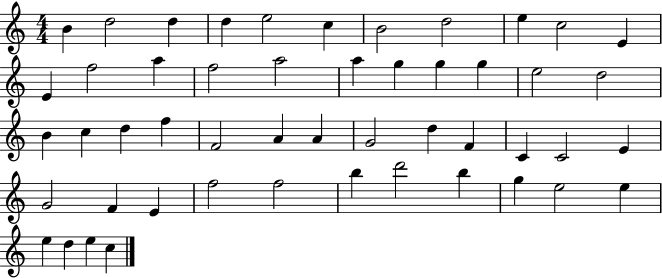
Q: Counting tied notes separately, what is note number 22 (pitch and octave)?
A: D5